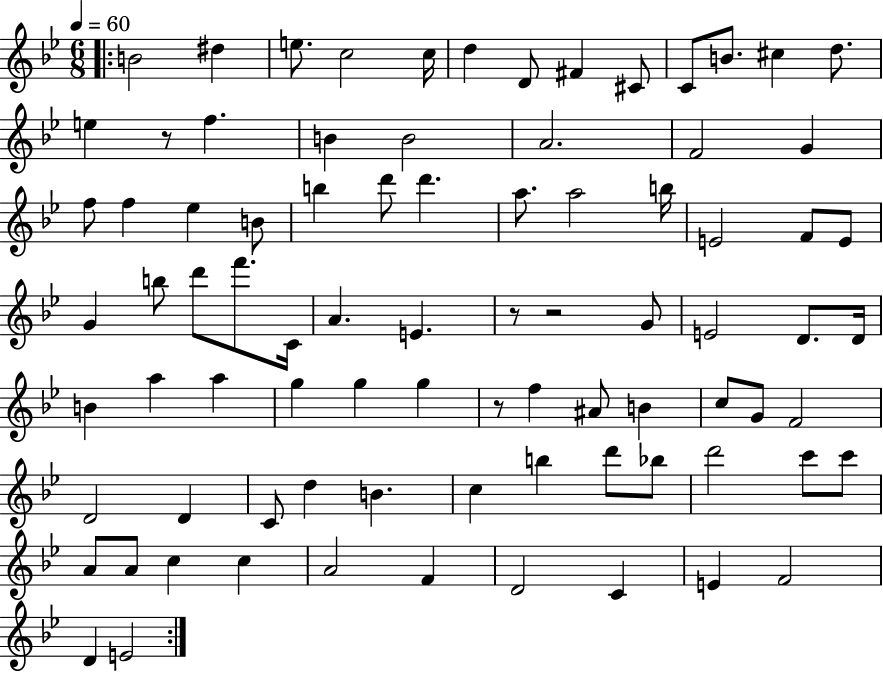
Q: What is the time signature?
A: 6/8